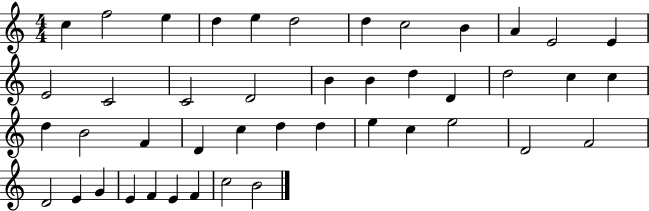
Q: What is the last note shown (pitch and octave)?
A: B4